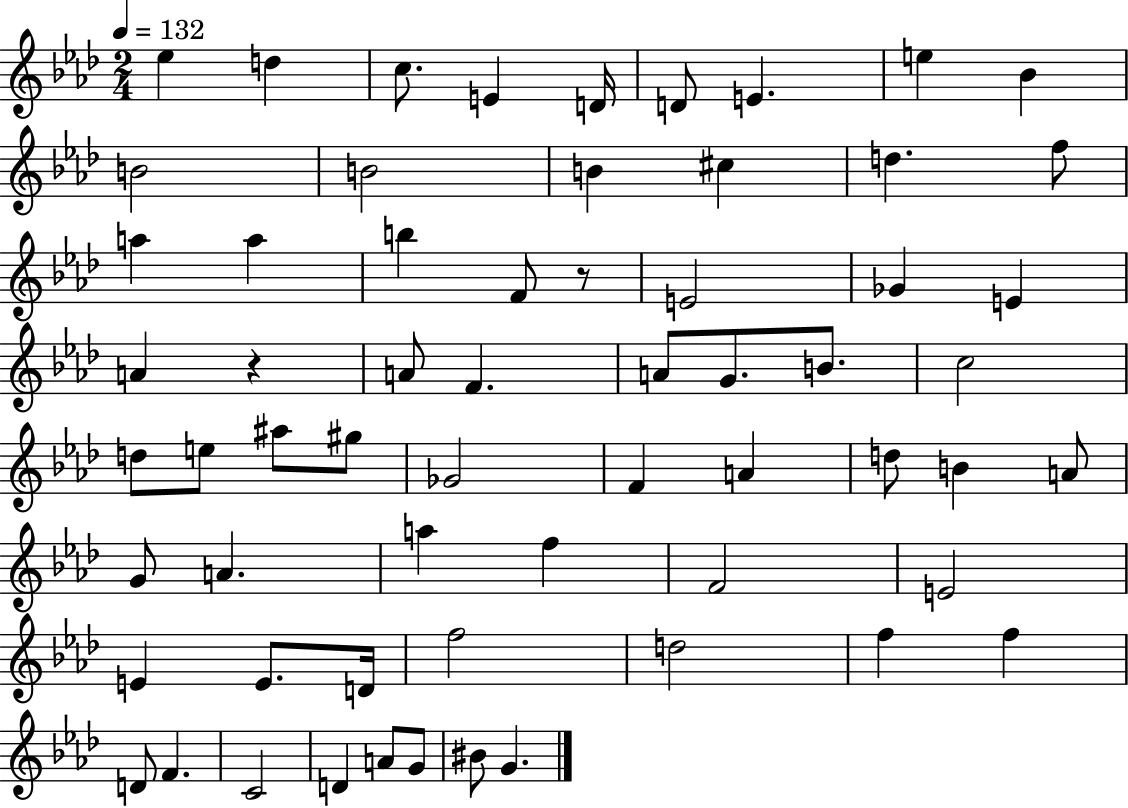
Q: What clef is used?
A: treble